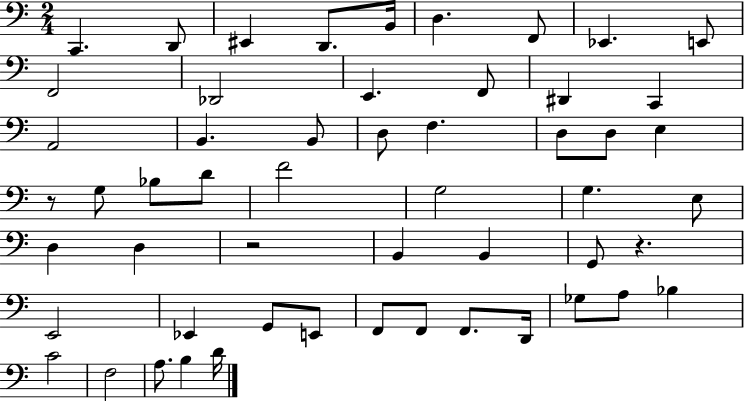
{
  \clef bass
  \numericTimeSignature
  \time 2/4
  \key c \major
  c,4. d,8 | eis,4 d,8. b,16 | d4. f,8 | ees,4. e,8 | \break f,2 | des,2 | e,4. f,8 | dis,4 c,4 | \break a,2 | b,4. b,8 | d8 f4. | d8 d8 e4 | \break r8 g8 bes8 d'8 | f'2 | g2 | g4. e8 | \break d4 d4 | r2 | b,4 b,4 | g,8 r4. | \break e,2 | ees,4 g,8 e,8 | f,8 f,8 f,8. d,16 | ges8 a8 bes4 | \break c'2 | f2 | a8. b4 d'16 | \bar "|."
}